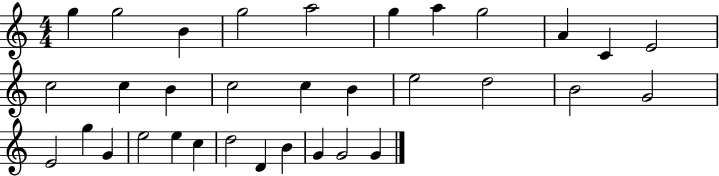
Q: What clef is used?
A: treble